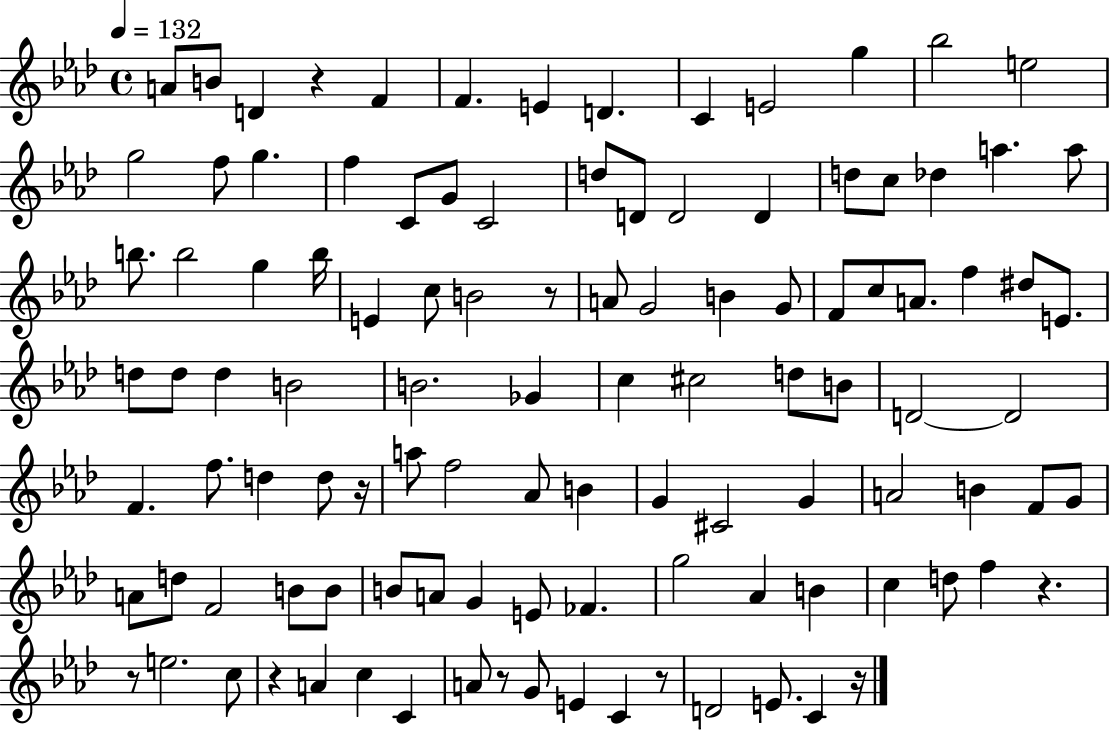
X:1
T:
M:C
L:1/8
Q:1/4=132
K:Ab
=A =B =D2 z2 F2 | F3 =E2 =D3 | C2 =E4 g2 | b4 =e4 |
g4 f g3 | f2 C G C4 | =d =D =D4 =D2 | =d c _d2 =a3 =a |
=b3/2 =b4 g2 =b/2 | =E2 c =B4 z | =A G4 =B2 G | F c =A3/2 f2 ^d =E3/2 |
=d =d =d2 =B4 | =B6 _G2 | c2 ^c4 =d =B | =D4- =D4 |
F3 f3/2 =d2 =d z/2 | =a f4 _A =B2 | G2 ^C4 G2 | =A4 =B2 F G |
=A =d F4 =B =B | =B =A G2 =E _F3 | g4 A2 =B2 | c2 =d f2 z3 |
z =e6 c | z2 =A2 c2 C2 | =A z G =E2 C2 z | =D4 =E3/2 C2 z/2 |]